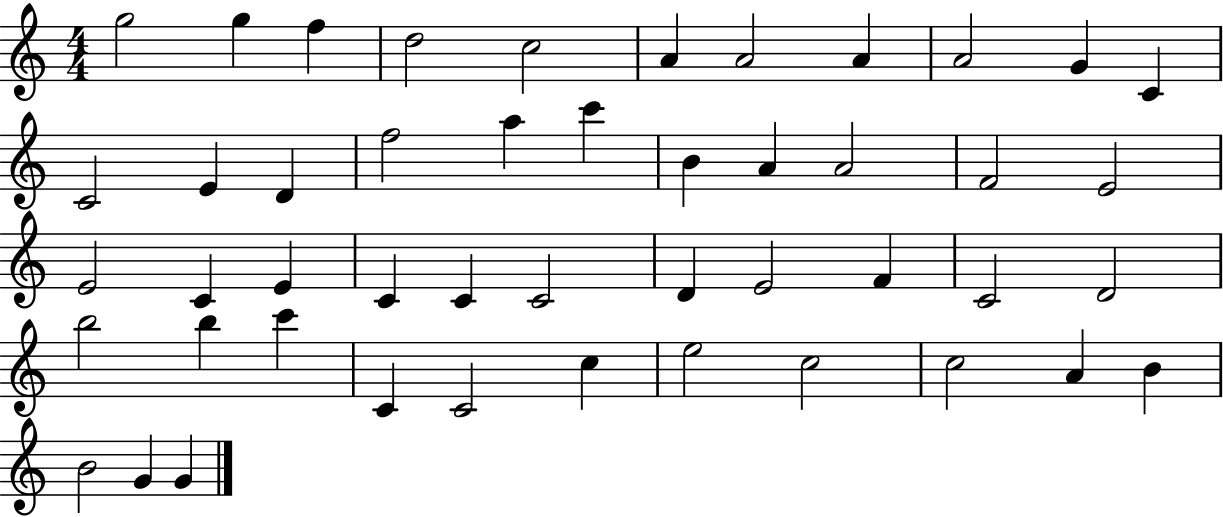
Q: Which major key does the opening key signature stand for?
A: C major